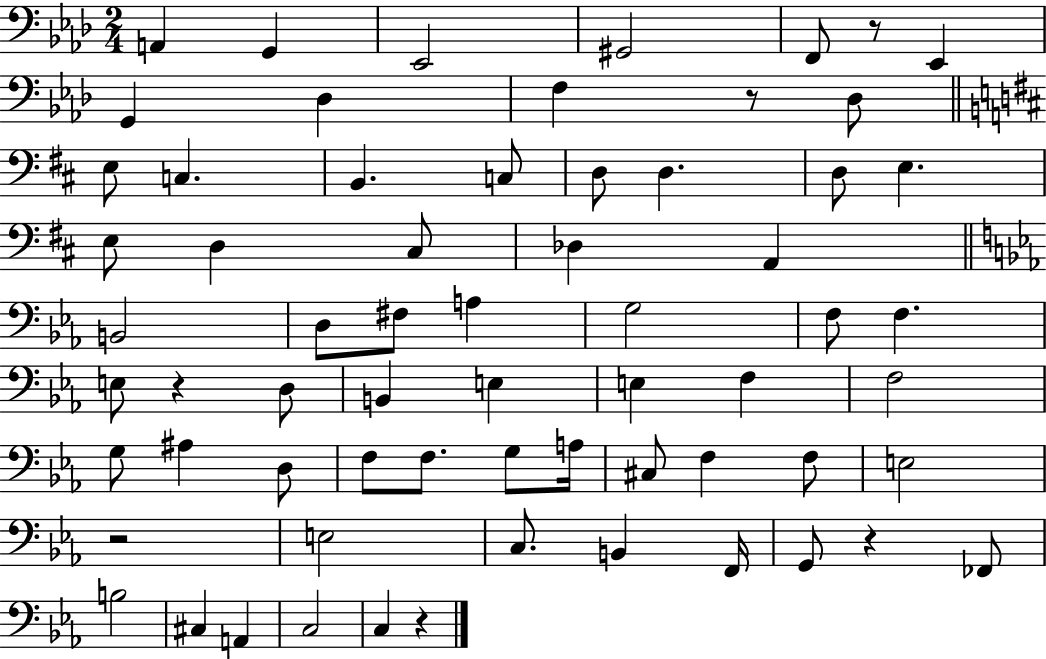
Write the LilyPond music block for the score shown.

{
  \clef bass
  \numericTimeSignature
  \time 2/4
  \key aes \major
  a,4 g,4 | ees,2 | gis,2 | f,8 r8 ees,4 | \break g,4 des4 | f4 r8 des8 | \bar "||" \break \key d \major e8 c4. | b,4. c8 | d8 d4. | d8 e4. | \break e8 d4 cis8 | des4 a,4 | \bar "||" \break \key ees \major b,2 | d8 fis8 a4 | g2 | f8 f4. | \break e8 r4 d8 | b,4 e4 | e4 f4 | f2 | \break g8 ais4 d8 | f8 f8. g8 a16 | cis8 f4 f8 | e2 | \break r2 | e2 | c8. b,4 f,16 | g,8 r4 fes,8 | \break b2 | cis4 a,4 | c2 | c4 r4 | \break \bar "|."
}